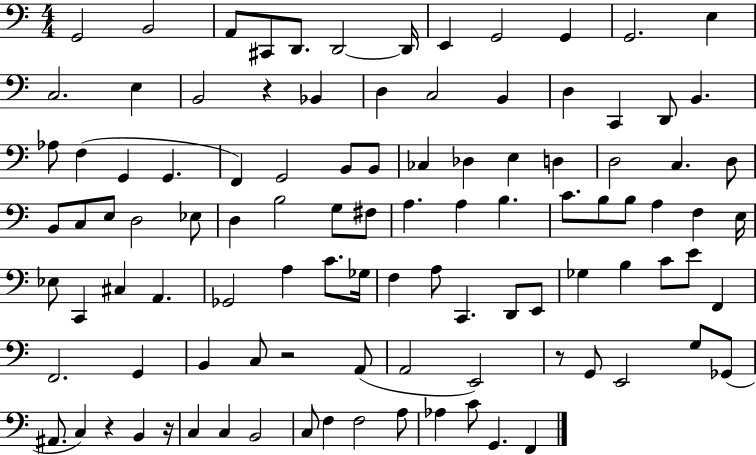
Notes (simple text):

G2/h B2/h A2/e C#2/e D2/e. D2/h D2/s E2/q G2/h G2/q G2/h. E3/q C3/h. E3/q B2/h R/q Bb2/q D3/q C3/h B2/q D3/q C2/q D2/e B2/q. Ab3/e F3/q G2/q G2/q. F2/q G2/h B2/e B2/e Cb3/q Db3/q E3/q D3/q D3/h C3/q. D3/e B2/e C3/e E3/e D3/h Eb3/e D3/q B3/h G3/e F#3/e A3/q. A3/q B3/q. C4/e. B3/e B3/e A3/q F3/q E3/s Eb3/e C2/q C#3/q A2/q. Gb2/h A3/q C4/e. Gb3/s F3/q A3/e C2/q. D2/e E2/e Gb3/q B3/q C4/e E4/e F2/q F2/h. G2/q B2/q C3/e R/h A2/e A2/h E2/h R/e G2/e E2/h G3/e Gb2/e A#2/e. C3/q R/q B2/q R/s C3/q C3/q B2/h C3/e F3/q F3/h A3/e Ab3/q C4/e G2/q. F2/q